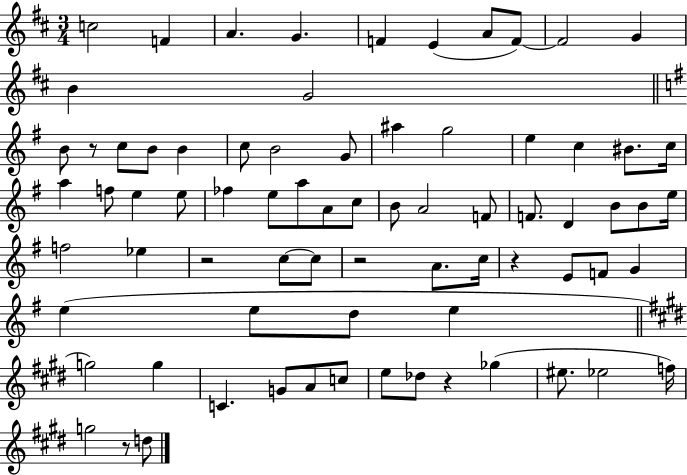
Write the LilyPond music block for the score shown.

{
  \clef treble
  \numericTimeSignature
  \time 3/4
  \key d \major
  c''2 f'4 | a'4. g'4. | f'4 e'4( a'8 f'8~) | f'2 g'4 | \break b'4 g'2 | \bar "||" \break \key g \major b'8 r8 c''8 b'8 b'4 | c''8 b'2 g'8 | ais''4 g''2 | e''4 c''4 bis'8. c''16 | \break a''4 f''8 e''4 e''8 | fes''4 e''8 a''8 a'8 c''8 | b'8 a'2 f'8 | f'8. d'4 b'8 b'8 e''16 | \break f''2 ees''4 | r2 c''8~ c''8 | r2 a'8. c''16 | r4 e'8 f'8 g'4 | \break e''4( e''8 d''8 e''4 | \bar "||" \break \key e \major g''2) g''4 | c'4. g'8 a'8 c''8 | e''8 des''8 r4 ges''4( | eis''8. ees''2 f''16) | \break g''2 r8 d''8 | \bar "|."
}